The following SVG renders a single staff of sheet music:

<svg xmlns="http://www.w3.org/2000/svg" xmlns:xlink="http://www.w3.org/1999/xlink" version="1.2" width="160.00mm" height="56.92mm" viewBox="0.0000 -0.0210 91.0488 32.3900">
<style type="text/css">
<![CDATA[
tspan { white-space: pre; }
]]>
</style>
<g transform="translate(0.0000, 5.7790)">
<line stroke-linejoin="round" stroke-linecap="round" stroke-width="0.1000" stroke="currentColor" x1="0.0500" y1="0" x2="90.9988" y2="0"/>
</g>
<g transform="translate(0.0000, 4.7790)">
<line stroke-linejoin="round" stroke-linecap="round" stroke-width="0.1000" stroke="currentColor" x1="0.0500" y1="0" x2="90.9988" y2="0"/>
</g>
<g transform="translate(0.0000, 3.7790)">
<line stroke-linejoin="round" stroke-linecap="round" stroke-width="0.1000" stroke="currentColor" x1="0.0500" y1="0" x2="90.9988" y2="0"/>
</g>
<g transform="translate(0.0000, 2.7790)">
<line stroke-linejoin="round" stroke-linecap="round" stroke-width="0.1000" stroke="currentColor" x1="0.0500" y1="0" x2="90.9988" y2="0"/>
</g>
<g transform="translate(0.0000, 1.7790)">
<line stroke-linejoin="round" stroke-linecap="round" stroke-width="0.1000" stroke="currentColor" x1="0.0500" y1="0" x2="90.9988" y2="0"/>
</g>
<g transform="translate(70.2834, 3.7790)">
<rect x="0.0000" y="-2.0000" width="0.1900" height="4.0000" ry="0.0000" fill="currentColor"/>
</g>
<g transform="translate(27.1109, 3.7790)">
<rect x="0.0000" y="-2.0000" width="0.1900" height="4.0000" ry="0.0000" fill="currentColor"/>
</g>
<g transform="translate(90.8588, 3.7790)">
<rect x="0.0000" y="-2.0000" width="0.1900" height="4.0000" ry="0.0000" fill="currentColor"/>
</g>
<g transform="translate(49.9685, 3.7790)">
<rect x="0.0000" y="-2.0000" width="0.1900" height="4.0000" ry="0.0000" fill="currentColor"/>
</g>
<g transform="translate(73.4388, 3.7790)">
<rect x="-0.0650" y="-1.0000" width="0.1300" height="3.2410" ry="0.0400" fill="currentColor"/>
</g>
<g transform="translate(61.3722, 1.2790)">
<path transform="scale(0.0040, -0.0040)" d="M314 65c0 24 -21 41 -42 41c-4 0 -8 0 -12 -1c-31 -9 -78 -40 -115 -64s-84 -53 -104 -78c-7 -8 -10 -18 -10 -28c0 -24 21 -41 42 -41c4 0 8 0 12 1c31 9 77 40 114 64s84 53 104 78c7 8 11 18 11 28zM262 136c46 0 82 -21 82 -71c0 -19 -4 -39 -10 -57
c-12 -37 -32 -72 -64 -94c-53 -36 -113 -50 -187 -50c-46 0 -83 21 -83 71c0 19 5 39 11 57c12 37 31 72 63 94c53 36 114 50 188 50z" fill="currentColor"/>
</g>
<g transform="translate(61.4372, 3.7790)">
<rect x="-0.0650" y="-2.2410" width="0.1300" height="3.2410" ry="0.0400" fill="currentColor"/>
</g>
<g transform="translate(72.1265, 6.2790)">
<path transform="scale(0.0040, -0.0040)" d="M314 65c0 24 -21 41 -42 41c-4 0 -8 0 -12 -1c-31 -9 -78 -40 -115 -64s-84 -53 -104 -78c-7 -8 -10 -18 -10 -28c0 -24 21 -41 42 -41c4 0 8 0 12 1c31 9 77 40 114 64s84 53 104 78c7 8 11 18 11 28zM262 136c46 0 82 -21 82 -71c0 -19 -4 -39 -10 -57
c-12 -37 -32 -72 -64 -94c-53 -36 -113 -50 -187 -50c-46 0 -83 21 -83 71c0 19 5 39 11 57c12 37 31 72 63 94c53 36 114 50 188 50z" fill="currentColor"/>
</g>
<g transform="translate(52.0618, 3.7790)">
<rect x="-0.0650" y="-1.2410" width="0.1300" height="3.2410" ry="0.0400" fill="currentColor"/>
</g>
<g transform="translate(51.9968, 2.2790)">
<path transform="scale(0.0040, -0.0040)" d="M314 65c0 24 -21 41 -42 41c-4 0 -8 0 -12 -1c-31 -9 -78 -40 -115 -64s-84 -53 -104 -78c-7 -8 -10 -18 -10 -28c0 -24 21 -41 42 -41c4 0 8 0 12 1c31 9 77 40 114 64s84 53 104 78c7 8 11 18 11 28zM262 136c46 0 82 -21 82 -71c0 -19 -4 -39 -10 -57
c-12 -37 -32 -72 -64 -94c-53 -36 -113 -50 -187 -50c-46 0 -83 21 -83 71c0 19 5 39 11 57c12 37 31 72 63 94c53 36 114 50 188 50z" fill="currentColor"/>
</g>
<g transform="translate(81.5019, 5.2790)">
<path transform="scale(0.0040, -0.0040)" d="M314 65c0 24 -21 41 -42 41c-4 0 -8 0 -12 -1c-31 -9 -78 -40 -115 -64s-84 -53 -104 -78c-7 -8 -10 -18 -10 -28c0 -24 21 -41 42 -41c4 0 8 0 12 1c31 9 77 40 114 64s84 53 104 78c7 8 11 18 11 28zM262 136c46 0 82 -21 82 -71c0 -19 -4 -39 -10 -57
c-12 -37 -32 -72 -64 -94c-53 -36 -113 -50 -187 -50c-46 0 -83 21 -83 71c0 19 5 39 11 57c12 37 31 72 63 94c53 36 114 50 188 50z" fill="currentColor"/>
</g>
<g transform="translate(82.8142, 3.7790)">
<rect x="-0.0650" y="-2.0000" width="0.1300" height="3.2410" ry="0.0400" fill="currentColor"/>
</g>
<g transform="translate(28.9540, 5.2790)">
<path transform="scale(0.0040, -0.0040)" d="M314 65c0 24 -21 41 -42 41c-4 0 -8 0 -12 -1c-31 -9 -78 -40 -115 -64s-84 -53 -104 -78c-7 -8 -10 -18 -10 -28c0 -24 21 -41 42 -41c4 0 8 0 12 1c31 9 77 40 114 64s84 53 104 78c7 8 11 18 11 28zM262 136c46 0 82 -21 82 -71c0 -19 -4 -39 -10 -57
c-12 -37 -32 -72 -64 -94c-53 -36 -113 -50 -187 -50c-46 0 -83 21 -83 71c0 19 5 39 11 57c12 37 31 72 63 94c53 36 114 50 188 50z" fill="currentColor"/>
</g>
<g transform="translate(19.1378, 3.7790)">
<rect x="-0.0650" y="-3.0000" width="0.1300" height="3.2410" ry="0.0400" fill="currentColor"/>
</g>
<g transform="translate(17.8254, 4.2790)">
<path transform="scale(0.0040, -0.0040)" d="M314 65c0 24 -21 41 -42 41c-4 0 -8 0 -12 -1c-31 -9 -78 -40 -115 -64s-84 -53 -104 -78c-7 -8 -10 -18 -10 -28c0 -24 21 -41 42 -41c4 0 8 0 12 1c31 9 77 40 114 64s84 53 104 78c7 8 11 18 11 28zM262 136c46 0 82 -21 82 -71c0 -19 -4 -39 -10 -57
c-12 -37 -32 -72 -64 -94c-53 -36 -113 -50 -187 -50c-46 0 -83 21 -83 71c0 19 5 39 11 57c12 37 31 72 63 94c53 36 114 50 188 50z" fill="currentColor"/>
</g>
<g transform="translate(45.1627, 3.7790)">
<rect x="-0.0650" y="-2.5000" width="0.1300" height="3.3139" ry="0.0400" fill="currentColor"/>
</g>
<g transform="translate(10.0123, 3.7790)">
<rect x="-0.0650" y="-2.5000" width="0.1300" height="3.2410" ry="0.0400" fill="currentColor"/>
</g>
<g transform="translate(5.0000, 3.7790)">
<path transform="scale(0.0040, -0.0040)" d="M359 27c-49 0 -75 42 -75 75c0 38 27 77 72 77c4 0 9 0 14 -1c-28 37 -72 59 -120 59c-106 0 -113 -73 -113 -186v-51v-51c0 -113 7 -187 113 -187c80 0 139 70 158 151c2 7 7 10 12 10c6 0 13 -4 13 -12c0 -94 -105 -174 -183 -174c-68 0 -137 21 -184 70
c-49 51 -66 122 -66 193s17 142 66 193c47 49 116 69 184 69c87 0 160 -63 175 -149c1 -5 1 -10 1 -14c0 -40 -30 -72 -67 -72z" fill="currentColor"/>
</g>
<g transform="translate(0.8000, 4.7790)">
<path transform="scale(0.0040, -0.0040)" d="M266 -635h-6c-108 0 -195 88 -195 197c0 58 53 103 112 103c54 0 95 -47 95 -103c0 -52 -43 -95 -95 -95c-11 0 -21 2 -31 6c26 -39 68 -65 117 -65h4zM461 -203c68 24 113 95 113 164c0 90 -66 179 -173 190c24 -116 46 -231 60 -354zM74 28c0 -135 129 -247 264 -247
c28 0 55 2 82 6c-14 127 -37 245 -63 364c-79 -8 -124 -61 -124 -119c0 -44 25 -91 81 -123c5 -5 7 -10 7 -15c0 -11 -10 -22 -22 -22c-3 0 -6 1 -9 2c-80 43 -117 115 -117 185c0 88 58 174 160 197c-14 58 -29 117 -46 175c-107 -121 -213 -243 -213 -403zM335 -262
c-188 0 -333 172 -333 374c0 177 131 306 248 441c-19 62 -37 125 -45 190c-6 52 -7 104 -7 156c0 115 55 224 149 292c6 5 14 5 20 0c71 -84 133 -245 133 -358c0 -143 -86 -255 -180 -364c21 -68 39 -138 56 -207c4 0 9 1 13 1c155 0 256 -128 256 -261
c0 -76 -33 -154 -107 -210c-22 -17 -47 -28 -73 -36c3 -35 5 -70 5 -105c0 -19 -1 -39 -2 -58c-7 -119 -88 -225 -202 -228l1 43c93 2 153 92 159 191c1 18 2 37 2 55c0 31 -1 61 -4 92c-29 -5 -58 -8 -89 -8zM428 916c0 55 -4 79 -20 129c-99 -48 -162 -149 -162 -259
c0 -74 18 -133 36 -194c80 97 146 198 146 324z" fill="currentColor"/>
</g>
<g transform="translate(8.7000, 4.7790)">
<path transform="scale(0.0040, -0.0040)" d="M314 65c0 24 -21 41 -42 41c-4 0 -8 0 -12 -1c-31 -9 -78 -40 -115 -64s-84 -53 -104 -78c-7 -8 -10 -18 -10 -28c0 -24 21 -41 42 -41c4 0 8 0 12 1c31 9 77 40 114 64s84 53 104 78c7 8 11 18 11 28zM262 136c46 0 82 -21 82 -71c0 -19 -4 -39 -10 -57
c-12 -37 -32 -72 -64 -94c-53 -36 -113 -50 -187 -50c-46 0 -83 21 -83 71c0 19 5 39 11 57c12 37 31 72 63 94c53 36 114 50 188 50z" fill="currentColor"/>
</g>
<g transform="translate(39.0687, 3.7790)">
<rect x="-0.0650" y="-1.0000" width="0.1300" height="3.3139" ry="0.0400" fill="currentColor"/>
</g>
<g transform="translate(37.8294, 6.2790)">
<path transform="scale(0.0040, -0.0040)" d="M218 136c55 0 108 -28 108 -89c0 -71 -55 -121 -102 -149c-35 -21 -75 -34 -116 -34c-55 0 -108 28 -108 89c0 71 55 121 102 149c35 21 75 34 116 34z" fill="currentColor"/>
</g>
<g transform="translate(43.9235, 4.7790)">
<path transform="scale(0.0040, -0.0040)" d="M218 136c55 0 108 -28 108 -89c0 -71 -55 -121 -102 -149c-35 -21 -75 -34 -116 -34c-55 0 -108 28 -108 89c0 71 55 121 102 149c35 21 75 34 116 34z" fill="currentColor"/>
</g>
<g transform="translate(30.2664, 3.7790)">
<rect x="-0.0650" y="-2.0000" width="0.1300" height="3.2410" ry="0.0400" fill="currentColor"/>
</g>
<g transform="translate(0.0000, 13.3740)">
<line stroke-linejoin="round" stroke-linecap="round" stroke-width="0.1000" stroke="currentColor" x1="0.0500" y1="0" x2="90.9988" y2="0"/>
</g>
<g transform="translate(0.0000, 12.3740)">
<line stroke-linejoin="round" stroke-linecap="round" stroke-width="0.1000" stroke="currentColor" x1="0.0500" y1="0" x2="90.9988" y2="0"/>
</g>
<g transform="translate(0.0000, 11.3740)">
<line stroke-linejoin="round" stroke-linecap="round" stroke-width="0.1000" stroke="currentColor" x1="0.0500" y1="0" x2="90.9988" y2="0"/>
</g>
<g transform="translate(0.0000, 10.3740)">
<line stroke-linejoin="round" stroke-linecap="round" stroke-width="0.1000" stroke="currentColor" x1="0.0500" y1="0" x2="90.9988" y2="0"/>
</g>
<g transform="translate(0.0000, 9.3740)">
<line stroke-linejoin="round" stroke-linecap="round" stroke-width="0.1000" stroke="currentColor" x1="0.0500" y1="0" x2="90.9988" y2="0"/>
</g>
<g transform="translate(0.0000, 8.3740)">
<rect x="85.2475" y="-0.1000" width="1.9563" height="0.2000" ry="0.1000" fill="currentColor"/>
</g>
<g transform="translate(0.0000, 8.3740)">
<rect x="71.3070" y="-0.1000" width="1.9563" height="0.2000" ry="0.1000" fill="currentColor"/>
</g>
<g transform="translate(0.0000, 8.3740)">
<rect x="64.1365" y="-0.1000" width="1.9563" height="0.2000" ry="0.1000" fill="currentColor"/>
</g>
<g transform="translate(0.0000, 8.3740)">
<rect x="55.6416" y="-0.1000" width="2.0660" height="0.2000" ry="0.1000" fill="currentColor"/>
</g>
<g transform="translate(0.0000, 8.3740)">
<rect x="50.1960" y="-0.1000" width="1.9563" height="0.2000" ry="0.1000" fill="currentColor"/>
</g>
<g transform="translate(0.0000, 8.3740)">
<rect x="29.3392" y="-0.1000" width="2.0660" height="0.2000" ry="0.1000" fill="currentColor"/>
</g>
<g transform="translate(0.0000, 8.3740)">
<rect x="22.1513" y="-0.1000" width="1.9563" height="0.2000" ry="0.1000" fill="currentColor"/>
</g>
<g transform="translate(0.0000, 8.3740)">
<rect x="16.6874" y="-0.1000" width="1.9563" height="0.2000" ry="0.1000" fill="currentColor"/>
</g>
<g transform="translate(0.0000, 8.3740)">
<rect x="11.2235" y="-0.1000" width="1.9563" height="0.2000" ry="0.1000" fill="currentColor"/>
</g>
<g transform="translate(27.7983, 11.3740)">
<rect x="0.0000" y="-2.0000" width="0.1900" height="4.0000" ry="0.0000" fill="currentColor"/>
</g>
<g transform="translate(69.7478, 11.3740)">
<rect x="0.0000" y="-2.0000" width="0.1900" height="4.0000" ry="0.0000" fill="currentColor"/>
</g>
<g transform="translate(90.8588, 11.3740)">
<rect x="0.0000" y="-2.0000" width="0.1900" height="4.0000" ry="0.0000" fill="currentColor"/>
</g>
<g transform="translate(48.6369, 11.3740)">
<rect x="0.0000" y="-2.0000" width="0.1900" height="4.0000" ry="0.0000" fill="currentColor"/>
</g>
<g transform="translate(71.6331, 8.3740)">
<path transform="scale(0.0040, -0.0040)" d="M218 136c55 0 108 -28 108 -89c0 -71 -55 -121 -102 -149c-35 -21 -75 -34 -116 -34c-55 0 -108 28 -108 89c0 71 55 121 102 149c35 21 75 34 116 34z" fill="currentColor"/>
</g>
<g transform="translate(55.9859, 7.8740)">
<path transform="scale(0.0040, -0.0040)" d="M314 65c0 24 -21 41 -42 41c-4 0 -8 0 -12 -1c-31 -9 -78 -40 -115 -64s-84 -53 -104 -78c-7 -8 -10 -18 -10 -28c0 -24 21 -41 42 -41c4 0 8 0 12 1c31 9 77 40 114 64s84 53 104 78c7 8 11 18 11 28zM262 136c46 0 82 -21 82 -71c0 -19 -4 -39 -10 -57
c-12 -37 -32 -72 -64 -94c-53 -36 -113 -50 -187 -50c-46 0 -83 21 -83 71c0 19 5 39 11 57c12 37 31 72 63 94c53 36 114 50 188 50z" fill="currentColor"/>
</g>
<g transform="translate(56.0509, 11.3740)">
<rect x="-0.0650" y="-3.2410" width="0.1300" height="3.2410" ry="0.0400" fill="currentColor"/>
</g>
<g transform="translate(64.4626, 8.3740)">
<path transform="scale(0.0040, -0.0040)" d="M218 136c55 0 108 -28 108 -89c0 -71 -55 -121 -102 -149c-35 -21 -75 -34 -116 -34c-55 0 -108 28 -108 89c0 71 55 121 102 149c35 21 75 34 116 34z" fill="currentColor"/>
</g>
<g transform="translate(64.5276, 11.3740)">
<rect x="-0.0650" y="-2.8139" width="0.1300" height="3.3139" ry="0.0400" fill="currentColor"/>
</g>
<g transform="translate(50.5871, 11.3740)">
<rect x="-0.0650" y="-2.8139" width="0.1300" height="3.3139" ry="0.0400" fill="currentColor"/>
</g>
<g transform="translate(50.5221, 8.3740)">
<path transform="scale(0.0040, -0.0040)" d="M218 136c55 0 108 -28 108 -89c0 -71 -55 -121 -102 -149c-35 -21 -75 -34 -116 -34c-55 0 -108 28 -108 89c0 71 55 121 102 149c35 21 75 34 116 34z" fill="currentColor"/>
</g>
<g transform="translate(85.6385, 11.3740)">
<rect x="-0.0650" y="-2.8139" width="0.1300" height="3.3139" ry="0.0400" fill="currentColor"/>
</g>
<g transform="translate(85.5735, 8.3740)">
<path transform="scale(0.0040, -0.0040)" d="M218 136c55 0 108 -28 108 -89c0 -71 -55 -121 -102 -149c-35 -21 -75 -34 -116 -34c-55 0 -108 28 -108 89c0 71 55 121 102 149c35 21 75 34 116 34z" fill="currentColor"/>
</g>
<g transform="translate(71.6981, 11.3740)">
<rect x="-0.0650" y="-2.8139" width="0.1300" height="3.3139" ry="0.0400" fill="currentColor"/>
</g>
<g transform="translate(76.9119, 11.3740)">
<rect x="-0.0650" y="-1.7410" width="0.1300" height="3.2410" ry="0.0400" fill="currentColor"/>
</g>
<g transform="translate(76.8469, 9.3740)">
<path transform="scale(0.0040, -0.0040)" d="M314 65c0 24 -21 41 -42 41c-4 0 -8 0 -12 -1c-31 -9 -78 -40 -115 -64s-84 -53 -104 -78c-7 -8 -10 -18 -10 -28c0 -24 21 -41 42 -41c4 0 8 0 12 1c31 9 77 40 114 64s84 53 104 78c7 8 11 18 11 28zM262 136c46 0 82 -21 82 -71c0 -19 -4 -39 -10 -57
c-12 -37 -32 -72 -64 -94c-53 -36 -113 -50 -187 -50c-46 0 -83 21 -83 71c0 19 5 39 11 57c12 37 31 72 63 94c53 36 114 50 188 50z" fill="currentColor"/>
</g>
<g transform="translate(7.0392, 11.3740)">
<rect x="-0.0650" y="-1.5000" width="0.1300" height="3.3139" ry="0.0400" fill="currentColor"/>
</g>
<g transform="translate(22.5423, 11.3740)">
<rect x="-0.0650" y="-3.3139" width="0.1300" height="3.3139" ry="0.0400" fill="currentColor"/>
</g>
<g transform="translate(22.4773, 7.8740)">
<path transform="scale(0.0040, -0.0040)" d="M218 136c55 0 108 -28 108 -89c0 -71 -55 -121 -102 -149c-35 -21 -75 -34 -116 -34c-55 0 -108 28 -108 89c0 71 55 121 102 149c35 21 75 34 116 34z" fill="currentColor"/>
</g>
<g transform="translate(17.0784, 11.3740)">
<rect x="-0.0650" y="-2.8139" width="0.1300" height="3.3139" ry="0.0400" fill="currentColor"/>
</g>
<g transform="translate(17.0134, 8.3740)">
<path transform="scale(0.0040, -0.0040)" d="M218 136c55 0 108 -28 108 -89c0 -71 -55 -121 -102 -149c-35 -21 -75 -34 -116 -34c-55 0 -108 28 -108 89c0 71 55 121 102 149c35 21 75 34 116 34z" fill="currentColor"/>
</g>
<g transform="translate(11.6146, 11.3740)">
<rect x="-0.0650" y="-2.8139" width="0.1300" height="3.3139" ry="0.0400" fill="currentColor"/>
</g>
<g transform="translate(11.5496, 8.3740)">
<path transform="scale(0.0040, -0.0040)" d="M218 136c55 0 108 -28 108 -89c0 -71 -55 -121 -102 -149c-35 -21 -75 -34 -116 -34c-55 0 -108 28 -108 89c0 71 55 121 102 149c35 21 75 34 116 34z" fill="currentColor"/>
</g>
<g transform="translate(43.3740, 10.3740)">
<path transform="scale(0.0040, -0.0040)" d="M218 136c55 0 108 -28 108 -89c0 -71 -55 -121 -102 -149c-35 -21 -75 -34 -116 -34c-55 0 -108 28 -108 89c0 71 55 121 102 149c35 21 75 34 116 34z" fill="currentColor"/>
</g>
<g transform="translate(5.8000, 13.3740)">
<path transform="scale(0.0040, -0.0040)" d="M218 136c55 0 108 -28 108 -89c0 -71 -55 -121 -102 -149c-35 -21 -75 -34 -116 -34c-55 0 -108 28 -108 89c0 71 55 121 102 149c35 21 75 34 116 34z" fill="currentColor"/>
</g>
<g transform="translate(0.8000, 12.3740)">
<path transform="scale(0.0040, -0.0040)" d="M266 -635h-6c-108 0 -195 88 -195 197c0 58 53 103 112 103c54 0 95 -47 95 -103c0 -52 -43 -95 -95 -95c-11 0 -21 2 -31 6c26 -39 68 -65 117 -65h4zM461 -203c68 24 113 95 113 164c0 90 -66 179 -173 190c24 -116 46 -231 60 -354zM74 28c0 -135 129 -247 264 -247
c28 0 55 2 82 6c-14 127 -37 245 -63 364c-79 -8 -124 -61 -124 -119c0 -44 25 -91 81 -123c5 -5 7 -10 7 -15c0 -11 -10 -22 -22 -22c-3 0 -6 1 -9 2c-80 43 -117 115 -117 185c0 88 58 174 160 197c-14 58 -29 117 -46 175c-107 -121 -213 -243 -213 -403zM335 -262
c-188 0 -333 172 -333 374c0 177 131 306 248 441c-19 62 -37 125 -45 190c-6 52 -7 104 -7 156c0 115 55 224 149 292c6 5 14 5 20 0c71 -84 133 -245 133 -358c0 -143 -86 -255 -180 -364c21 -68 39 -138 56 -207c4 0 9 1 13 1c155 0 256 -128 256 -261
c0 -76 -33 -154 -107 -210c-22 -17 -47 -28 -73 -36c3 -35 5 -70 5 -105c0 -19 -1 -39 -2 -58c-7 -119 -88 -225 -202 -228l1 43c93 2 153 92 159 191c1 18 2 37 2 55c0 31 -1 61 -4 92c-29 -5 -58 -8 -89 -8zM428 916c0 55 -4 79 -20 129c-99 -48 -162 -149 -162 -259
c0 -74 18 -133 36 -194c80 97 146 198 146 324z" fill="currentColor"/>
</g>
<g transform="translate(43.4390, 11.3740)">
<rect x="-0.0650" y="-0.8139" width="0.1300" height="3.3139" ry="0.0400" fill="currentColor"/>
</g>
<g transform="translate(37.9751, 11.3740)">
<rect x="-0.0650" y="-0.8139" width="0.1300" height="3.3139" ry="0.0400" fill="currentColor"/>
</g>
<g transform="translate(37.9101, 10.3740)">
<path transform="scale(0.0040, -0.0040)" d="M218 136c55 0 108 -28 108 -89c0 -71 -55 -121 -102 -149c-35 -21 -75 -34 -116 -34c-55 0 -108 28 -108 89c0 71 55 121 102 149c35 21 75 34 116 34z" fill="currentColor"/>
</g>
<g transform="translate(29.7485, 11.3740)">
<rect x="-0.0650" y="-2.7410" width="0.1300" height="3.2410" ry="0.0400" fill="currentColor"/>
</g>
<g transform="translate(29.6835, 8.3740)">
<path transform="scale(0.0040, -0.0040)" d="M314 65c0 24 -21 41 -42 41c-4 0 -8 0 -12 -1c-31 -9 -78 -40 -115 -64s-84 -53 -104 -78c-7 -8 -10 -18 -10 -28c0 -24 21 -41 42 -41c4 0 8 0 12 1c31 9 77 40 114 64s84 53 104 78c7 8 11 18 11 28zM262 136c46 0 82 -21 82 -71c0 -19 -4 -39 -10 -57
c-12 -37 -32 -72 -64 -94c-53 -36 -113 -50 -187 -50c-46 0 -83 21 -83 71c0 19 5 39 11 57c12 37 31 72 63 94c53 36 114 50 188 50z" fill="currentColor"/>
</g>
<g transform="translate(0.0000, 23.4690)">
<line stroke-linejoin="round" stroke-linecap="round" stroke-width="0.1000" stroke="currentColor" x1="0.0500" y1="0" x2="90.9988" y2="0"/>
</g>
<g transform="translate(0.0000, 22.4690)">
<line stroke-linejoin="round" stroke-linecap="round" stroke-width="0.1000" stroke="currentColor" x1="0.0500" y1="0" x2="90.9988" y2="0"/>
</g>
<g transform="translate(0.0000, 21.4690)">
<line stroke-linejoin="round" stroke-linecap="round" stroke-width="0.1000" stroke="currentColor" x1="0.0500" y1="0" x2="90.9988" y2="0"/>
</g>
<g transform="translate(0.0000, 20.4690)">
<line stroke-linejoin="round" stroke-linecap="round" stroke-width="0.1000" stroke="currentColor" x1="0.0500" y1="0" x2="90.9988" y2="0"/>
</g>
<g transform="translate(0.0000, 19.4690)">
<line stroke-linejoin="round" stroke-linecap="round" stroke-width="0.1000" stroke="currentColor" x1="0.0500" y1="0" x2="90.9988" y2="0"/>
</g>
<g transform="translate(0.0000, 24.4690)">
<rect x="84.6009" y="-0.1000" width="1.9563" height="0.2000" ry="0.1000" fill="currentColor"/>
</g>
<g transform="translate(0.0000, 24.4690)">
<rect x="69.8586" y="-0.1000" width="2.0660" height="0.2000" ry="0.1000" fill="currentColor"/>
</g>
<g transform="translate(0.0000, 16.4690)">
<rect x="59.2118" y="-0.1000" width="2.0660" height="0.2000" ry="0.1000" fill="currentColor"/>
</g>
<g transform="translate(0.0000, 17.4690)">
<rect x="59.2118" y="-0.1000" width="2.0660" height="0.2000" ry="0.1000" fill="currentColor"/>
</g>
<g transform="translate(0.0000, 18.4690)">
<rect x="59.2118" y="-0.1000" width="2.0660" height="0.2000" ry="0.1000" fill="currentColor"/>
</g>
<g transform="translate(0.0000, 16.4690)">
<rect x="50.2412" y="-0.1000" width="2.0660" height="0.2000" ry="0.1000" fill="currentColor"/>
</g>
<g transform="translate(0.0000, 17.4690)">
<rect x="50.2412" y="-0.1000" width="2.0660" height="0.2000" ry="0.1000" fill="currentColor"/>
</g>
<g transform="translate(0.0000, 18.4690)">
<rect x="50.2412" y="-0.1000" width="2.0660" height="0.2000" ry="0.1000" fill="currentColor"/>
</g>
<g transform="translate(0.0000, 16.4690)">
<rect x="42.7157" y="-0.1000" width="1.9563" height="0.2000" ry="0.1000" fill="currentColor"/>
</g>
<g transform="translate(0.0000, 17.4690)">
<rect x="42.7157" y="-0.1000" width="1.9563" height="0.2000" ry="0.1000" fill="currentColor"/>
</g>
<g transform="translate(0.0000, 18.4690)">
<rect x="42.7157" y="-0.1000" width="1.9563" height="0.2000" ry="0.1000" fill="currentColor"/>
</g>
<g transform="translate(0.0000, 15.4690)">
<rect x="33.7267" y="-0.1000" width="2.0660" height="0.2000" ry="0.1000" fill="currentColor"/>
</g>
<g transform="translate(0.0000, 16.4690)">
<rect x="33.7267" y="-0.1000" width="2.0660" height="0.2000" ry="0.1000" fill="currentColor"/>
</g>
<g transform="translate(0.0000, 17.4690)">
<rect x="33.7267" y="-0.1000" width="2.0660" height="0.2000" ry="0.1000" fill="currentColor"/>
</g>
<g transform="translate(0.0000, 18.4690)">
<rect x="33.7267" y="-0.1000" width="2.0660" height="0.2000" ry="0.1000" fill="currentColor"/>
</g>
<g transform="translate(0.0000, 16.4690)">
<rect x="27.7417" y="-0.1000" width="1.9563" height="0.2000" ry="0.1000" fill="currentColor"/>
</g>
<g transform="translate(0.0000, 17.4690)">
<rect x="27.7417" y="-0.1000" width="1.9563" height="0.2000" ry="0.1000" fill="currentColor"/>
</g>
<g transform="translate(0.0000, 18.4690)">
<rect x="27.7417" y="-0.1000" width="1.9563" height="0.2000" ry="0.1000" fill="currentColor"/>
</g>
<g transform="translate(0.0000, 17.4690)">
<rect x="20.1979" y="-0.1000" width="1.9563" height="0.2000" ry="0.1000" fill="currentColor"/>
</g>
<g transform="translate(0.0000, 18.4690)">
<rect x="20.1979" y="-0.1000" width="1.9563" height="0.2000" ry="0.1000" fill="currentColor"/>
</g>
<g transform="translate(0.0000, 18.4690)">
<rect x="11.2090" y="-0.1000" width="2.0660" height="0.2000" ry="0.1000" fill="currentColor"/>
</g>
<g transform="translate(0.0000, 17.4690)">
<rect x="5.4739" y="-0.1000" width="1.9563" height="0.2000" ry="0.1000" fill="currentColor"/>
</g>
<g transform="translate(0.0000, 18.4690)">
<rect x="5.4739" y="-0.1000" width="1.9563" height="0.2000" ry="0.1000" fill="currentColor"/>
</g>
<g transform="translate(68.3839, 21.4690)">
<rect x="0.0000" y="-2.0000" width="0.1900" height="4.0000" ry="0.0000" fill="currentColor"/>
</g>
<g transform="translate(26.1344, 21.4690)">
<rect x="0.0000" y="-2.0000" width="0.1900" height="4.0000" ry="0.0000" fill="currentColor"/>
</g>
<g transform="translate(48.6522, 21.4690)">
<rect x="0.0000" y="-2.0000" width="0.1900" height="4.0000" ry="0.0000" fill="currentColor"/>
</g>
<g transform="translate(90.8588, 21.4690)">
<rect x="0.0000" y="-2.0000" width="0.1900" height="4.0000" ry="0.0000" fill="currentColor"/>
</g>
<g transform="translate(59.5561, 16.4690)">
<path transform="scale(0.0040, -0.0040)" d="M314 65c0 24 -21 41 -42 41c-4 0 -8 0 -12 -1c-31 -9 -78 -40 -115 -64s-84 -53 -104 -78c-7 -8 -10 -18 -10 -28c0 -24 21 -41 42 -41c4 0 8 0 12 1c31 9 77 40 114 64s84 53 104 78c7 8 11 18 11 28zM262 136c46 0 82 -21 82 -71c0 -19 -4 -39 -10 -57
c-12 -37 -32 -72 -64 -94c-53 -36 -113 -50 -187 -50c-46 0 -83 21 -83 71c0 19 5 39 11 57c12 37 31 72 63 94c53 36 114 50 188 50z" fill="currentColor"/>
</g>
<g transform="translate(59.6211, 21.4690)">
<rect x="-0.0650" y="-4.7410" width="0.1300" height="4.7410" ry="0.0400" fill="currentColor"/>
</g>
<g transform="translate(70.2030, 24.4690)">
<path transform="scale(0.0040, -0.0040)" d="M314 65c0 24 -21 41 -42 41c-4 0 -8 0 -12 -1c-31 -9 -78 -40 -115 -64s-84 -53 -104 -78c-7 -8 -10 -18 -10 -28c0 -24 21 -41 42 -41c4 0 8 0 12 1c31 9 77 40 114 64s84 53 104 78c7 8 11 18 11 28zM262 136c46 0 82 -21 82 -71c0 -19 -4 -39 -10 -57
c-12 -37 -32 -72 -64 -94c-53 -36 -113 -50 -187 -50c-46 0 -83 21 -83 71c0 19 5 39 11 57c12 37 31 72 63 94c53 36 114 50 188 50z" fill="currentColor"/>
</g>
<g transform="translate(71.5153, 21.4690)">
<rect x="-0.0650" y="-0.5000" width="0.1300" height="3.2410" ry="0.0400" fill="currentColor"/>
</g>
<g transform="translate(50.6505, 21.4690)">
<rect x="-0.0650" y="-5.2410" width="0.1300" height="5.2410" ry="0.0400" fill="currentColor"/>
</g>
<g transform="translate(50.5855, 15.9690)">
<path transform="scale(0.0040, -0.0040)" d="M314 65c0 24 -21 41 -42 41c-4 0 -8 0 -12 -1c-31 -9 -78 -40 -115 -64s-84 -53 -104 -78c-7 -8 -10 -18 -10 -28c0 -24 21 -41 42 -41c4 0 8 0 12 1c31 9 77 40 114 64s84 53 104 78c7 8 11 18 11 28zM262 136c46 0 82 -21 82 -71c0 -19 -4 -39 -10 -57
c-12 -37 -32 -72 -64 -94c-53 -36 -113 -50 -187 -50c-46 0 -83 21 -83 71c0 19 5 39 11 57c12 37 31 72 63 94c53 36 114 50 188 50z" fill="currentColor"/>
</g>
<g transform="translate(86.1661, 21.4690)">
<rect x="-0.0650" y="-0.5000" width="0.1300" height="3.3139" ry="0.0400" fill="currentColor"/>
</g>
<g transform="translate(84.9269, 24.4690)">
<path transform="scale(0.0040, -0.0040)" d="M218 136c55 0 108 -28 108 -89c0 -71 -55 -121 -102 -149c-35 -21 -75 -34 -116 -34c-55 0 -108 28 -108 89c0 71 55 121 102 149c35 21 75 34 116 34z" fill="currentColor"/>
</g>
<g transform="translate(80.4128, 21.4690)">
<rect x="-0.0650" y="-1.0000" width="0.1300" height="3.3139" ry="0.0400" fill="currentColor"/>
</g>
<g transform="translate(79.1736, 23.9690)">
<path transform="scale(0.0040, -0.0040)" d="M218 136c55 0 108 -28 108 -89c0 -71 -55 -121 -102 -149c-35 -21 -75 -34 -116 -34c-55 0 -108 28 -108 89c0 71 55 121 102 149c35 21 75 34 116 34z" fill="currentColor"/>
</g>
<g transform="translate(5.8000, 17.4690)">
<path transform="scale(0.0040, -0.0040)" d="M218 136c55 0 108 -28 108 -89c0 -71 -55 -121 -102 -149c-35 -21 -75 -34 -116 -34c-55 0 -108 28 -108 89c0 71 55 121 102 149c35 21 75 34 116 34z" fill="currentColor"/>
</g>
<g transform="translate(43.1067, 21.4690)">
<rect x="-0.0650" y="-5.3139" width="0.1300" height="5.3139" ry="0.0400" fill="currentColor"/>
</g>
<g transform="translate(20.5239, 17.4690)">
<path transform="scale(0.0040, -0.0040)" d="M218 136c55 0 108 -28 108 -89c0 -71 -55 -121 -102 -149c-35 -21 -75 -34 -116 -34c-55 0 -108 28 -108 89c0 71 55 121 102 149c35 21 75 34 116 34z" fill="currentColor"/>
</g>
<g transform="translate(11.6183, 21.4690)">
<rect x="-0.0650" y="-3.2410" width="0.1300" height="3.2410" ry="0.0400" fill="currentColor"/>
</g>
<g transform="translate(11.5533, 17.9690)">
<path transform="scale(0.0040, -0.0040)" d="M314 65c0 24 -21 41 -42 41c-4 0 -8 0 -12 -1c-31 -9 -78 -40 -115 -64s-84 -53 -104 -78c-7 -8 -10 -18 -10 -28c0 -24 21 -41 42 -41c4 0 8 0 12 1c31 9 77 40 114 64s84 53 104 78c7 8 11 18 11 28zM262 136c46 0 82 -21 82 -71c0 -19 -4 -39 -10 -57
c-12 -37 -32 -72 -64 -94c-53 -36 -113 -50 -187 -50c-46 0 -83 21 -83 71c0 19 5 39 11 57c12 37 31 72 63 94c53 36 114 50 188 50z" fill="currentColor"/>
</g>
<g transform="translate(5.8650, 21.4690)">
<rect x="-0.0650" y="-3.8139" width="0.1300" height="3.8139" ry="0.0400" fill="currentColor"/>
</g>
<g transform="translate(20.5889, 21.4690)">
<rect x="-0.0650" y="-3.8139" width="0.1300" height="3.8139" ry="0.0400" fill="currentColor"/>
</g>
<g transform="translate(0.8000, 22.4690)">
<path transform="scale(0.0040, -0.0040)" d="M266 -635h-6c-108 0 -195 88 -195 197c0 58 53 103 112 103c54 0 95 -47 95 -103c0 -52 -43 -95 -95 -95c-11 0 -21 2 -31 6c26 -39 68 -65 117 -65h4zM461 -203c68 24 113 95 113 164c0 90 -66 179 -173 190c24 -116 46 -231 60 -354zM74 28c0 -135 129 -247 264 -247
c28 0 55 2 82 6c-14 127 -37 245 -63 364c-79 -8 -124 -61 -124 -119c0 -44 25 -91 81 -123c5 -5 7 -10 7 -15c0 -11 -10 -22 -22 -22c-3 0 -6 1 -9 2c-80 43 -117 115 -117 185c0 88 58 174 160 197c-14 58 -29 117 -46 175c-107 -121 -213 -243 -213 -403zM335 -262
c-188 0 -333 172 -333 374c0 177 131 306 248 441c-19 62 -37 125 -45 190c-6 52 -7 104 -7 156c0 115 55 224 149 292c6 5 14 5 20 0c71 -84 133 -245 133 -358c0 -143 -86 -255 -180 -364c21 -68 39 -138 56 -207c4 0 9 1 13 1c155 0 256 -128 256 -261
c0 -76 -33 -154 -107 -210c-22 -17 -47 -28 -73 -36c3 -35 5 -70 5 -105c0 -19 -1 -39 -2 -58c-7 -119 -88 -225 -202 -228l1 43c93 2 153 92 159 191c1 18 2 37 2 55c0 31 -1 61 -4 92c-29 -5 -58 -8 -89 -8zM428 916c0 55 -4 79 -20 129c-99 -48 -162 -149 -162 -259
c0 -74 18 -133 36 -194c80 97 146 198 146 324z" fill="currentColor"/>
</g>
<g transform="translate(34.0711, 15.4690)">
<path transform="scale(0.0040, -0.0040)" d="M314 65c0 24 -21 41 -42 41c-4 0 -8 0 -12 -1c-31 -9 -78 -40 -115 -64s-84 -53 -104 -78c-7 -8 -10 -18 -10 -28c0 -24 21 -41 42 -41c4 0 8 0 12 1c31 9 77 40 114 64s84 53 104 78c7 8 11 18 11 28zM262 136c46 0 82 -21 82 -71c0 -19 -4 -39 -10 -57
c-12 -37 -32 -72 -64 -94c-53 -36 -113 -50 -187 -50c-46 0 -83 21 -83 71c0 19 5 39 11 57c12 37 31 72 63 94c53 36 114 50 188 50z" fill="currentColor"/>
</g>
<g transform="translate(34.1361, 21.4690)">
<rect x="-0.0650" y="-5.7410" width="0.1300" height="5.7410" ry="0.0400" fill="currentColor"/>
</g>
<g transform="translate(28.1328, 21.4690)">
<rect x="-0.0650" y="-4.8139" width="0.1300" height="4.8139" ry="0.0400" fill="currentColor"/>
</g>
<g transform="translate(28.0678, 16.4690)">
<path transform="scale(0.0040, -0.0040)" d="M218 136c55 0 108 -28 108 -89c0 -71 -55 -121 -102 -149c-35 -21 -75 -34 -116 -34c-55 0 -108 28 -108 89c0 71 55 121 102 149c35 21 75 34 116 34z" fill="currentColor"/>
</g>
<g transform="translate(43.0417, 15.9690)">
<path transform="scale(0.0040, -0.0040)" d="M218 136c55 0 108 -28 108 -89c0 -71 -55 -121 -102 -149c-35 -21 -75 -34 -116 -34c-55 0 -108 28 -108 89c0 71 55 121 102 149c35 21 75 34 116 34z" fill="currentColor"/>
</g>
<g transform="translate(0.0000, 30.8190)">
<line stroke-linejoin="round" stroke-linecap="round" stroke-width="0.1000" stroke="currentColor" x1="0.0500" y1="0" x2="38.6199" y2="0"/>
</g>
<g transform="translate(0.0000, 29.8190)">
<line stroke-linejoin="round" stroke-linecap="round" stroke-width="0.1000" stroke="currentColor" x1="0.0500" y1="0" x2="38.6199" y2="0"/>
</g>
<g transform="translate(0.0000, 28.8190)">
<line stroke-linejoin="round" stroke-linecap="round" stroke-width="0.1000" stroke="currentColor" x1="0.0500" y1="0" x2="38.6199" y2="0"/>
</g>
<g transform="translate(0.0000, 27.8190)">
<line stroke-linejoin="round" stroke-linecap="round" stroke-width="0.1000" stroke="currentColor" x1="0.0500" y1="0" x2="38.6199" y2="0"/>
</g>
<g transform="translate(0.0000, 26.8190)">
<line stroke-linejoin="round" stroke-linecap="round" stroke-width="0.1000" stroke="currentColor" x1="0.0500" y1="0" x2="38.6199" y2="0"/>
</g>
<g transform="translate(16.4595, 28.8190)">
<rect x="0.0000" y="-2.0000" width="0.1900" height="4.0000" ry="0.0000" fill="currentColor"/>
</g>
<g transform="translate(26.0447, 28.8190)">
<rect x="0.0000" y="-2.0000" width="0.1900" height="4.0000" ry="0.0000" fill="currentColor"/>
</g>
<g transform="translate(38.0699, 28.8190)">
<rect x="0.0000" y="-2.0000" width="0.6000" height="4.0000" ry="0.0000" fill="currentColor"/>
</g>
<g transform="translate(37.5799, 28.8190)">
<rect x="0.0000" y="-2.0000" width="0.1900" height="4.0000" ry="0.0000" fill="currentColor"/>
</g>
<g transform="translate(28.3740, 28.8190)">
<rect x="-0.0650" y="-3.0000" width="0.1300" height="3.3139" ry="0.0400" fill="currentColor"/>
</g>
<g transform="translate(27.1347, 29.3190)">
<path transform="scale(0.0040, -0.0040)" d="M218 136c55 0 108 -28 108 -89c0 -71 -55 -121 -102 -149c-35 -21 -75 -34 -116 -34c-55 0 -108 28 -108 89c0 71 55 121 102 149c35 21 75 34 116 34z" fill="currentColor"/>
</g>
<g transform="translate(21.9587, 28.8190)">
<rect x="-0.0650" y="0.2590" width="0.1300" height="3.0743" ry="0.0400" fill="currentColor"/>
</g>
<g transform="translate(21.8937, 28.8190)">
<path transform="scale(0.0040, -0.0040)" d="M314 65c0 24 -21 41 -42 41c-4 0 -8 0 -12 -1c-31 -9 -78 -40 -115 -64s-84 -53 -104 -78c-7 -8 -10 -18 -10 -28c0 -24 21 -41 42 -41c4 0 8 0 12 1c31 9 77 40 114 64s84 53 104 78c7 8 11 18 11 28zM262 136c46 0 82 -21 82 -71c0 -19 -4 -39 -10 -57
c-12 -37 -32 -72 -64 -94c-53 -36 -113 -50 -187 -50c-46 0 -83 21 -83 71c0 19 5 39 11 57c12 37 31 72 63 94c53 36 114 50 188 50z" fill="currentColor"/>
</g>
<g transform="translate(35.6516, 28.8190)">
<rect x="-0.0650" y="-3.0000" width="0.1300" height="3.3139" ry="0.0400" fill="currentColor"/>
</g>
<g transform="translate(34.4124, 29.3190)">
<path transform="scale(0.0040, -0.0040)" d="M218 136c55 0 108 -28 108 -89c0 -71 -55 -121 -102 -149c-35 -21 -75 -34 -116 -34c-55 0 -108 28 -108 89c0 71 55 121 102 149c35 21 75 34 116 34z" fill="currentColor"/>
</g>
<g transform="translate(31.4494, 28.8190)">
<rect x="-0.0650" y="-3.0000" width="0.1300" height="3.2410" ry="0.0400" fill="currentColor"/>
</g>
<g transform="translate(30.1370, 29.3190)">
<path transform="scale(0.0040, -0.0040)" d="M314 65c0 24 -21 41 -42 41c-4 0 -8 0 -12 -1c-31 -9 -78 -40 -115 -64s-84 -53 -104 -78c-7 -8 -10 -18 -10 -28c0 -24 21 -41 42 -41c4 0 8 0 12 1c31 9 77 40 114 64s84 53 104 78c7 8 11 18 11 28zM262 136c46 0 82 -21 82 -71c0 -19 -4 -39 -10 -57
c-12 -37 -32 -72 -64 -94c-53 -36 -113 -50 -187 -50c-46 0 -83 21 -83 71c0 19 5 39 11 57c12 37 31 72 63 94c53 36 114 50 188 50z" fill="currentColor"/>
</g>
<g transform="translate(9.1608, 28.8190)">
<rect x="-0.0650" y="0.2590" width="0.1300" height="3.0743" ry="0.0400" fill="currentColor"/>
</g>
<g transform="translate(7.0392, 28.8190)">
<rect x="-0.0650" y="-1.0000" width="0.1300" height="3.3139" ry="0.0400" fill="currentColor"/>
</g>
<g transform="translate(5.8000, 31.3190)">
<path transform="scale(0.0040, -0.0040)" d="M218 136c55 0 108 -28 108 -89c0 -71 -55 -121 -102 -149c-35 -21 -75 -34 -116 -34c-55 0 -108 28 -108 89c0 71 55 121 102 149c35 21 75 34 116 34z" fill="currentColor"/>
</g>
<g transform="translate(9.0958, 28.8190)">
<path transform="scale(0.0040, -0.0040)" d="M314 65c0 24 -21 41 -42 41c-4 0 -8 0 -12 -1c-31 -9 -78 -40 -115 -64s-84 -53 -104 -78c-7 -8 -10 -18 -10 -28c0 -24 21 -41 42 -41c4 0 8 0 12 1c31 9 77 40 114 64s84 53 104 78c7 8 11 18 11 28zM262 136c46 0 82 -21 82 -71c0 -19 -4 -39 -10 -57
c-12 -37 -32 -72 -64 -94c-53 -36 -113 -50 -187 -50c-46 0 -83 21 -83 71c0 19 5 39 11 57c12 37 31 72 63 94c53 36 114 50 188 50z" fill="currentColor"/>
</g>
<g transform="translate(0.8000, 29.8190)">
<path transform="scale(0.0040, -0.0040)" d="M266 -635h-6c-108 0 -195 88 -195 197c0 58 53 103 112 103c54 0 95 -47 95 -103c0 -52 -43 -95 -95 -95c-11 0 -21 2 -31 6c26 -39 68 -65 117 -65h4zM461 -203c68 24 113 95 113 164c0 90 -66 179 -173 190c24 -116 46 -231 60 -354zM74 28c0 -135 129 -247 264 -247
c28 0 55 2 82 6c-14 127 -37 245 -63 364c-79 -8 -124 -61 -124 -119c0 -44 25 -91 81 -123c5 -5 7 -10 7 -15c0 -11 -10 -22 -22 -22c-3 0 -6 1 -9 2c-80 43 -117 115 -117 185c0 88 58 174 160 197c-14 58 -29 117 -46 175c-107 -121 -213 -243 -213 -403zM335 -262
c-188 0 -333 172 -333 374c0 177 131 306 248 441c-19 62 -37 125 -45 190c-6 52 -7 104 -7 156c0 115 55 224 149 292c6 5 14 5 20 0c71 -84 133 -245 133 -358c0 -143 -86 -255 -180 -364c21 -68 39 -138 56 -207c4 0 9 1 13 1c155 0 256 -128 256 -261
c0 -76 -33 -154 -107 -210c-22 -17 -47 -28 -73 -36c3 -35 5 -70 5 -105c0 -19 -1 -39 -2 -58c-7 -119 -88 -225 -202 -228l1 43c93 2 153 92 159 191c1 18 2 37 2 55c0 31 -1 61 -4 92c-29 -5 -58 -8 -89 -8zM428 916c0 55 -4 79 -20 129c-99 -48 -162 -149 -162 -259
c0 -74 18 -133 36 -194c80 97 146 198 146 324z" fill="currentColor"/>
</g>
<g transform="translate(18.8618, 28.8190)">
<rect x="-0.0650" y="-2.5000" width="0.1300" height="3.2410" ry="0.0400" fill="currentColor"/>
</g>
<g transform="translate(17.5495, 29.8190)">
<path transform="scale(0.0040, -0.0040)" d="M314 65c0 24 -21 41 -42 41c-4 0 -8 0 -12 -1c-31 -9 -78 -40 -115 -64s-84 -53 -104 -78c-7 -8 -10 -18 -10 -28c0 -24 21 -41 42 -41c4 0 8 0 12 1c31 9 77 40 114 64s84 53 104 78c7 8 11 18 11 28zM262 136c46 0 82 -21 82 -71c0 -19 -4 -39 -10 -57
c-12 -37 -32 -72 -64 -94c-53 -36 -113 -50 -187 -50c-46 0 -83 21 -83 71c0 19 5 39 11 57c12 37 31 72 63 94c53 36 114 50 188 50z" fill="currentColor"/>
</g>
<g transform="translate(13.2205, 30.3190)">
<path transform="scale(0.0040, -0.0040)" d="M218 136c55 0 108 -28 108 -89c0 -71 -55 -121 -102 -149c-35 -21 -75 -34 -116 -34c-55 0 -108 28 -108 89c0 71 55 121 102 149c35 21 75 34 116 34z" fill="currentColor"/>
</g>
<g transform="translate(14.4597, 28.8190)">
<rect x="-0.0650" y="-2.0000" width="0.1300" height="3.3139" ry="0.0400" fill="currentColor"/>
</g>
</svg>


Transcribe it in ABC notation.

X:1
T:
M:C
L:1/8
K:C
G4 A4 | F4 D2 G2 | e4 g4 | D4 F4 |
E2 a2 a2 b2 | a4 d2 d2 | a2 b4 a2 | a2 f4 a2 |
c'2 b4 c'2 | e'2 g'4 f'2 | f'4 e'4 | C4 D2 C2 |
D2 B4 F2 | G4 B4 | A2 A4 A2 |]